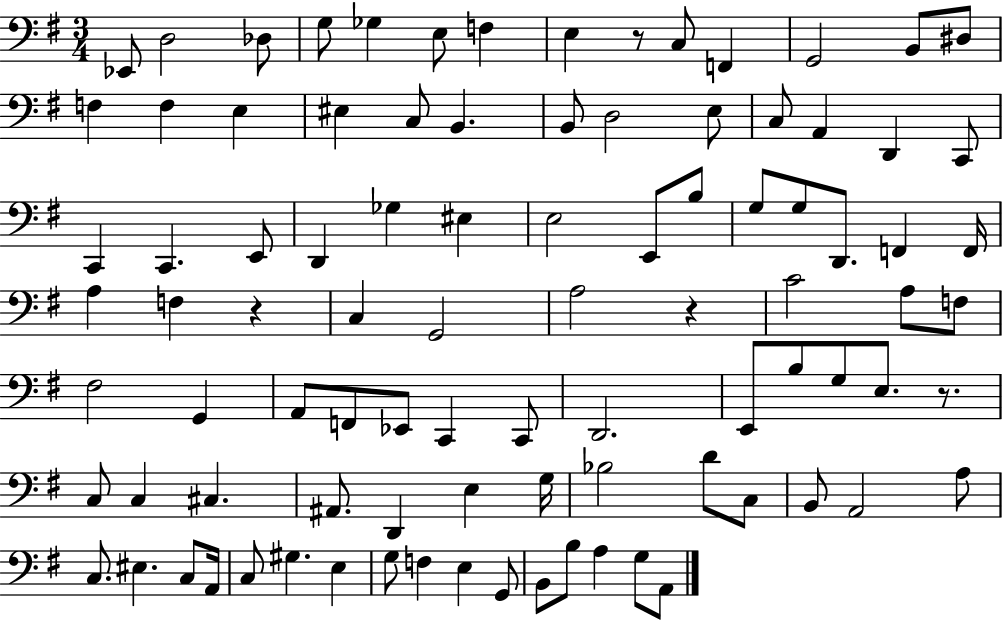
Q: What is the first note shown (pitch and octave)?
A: Eb2